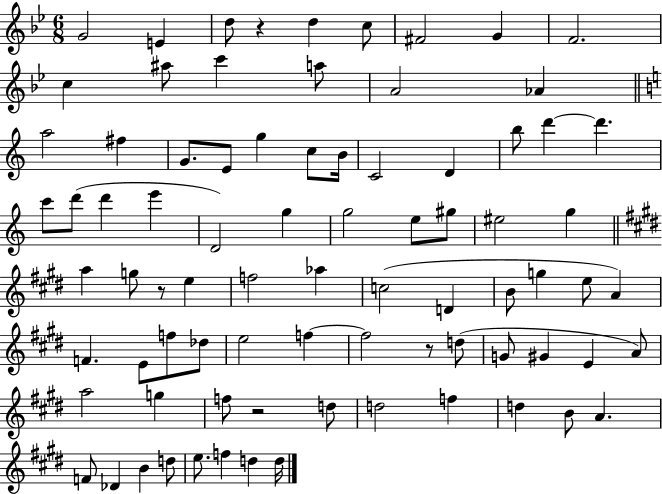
G4/h E4/q D5/e R/q D5/q C5/e F#4/h G4/q F4/h. C5/q A#5/e C6/q A5/e A4/h Ab4/q A5/h F#5/q G4/e. E4/e G5/q C5/e B4/s C4/h D4/q B5/e D6/q D6/q. C6/e D6/e D6/q E6/q D4/h G5/q G5/h E5/e G#5/e E#5/h G5/q A5/q G5/e R/e E5/q F5/h Ab5/q C5/h D4/q B4/e G5/q E5/e A4/q F4/q. E4/e F5/e Db5/e E5/h F5/q F5/h R/e D5/e G4/e G#4/q E4/q A4/e A5/h G5/q F5/e R/h D5/e D5/h F5/q D5/q B4/e A4/q. F4/e Db4/q B4/q D5/e E5/e. F5/q D5/q D5/s